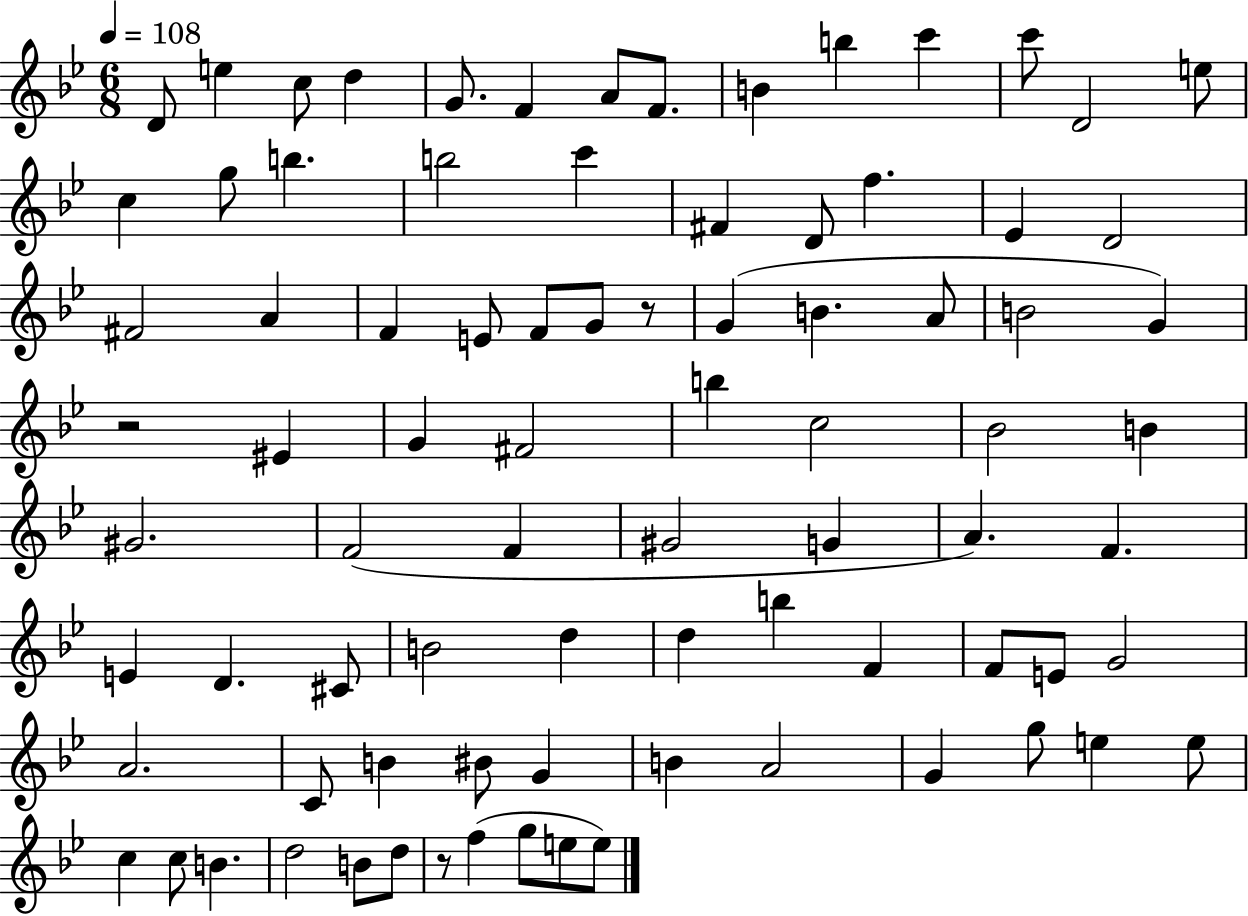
X:1
T:
M:6/8
L:1/8
Q:1/4=108
K:Bb
D =e2 c d2 | G3/2 F2 A F3/2 | =B2 =b2 c'2 | c' D4 =e |
c2 g =b3 | =b4 c'2 | ^F2 D =f3 | E2 D4 |
^F4 A2 | F2 =E F G z | (G2 =B3 A | =B4 G2) |
z4 ^E2 | G2 ^F4 | =b2 c4 | B4 =B2 |
^G6 | (F4 F2 | ^G4 =G2 | A3) F3 |
=E2 D3 ^C | =B4 d2 | d2 =b2 F2 | F =E G4 |
A6 | C =B2 ^B G2 | =B2 A4 | G2 g =e2 =e |
c2 c =B3 | d4 =B d | z (f2 g =e =e) |]